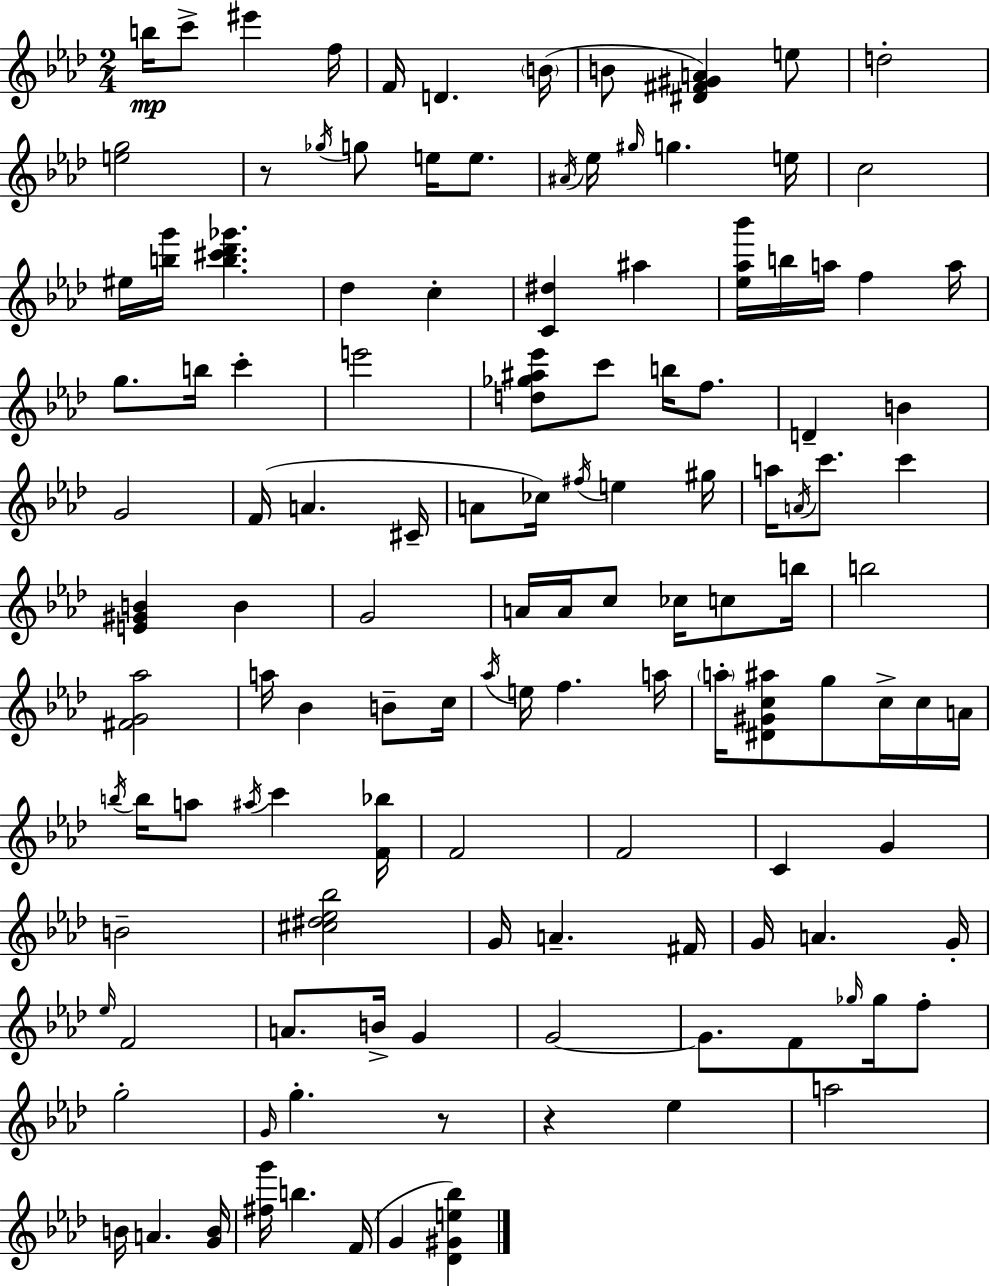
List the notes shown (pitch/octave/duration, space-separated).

B5/s C6/e E#6/q F5/s F4/s D4/q. B4/s B4/e [D#4,F#4,G#4,A4]/q E5/e D5/h [E5,G5]/h R/e {Gb5/s} G5/e E5/s E5/e. {A#4/s} Eb5/s {G#5/s} G5/q. E5/s C5/h E#5/s [B5,G6]/s [B5,C#6,Db6,Gb6]/q. Db5/q C5/q [C4,D#5]/q A#5/q [Eb5,Ab5,Bb6]/s B5/s A5/s F5/q A5/s G5/e. B5/s C6/q E6/h [D5,Gb5,A#5,Eb6]/e C6/e B5/s F5/e. D4/q B4/q G4/h F4/s A4/q. C#4/s A4/e Cb5/s {F#5/s} E5/q G#5/s A5/s {A4/s} C6/e. C6/q [E4,G#4,B4]/q B4/q G4/h A4/s A4/s C5/e Cb5/s C5/e B5/s B5/h [F#4,G4,Ab5]/h A5/s Bb4/q B4/e C5/s {Ab5/s} E5/s F5/q. A5/s A5/s [D#4,G#4,C5,A#5]/e G5/e C5/s C5/s A4/s {B5/s} B5/s A5/e {A#5/s} C6/q [F4,Bb5]/s F4/h F4/h C4/q G4/q B4/h [C#5,D#5,Eb5,Bb5]/h G4/s A4/q. F#4/s G4/s A4/q. G4/s {Eb5/s} F4/h A4/e. B4/s G4/q G4/h G4/e. F4/e {Gb5/s} Gb5/s F5/e G5/h {G4/s} G5/q. R/e R/q Eb5/q A5/h B4/s A4/q. [G4,B4]/s [F#5,G6]/s B5/q. F4/s G4/q [Db4,G#4,E5,Bb5]/q